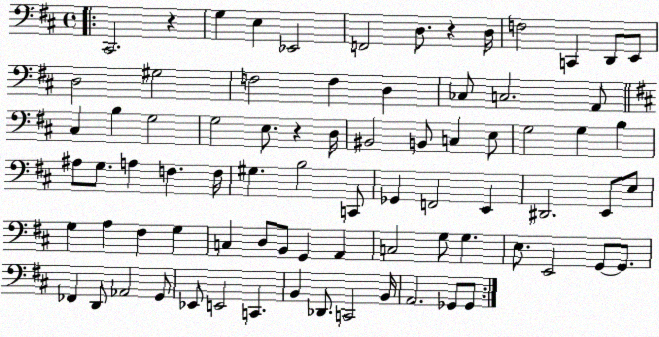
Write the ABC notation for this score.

X:1
T:
M:C
L:1/8
K:D clef=bass
|: C,,6 z2 | G,2 E,2 _E,,4 | =F,,4 D,3/2 z2 D,/2 | =F,4 =C,,2 D,, E,, |
D,4 ^G,4 | =F,4 =F,2 D,2 | _C, =C,6 A,, ||
K:D clef=bass
C,2 B,2 G,4 | G,4 E,3/2 z2 D,/2 | ^B,,4 =B,, =C,2 E, | G,4 G,2 B,2 |
^A, G,3/2 =A,2 =F,3 =F,/2 | ^G,3 B,4 =C,, | _G,,2 =F,,4 E,,2 | ^D,,6 E,, E, |
G,2 A,2 F,2 G,2 | =C,2 D, B,, G,,2 A,,2 | =C,4 G, G,3 | E,3/2 E,,4 G,,- G,,3/2 |
_F,,2 D,, _A,,4 G,, | _E,, =E,,4 =C,,3 | B,,2 _D,,3/2 =C,,4 B,,/2 | A,,6 _G,, _G,, :|